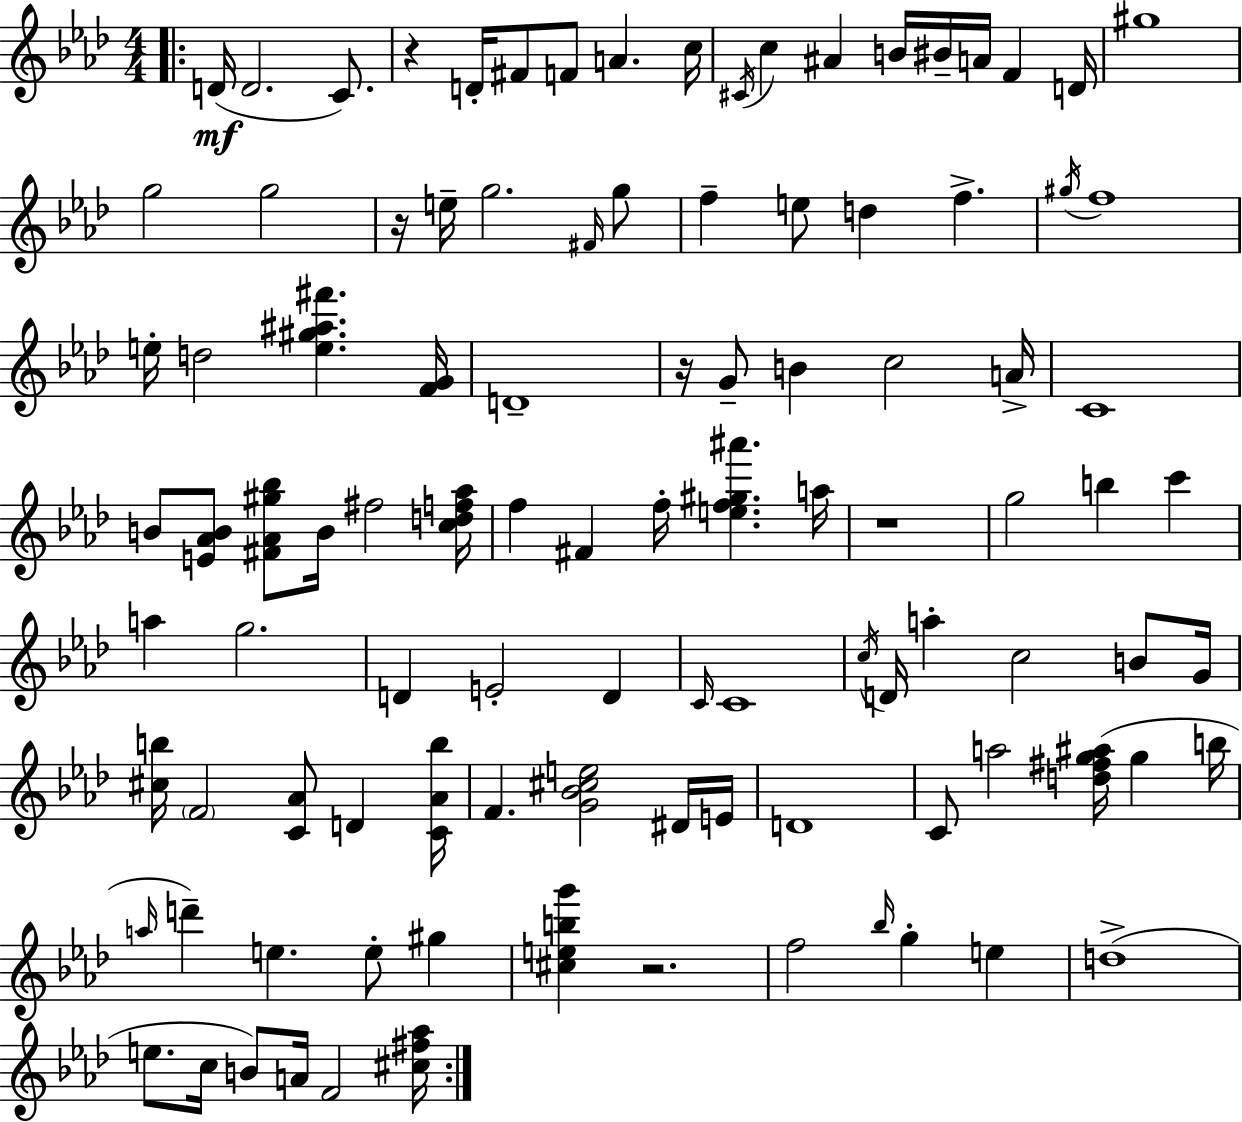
{
  \clef treble
  \numericTimeSignature
  \time 4/4
  \key aes \major
  \repeat volta 2 { \bar ".|:" d'16(\mf d'2. c'8.) | r4 d'16-. fis'8 f'8 a'4. c''16 | \acciaccatura { cis'16 } c''4 ais'4 b'16 bis'16-- a'16 f'4 d'16 | gis''1 | \break g''2 g''2 | r16 e''16-- g''2. \grace { fis'16 } g''8 | f''4-- e''8 d''4 f''4.-> | \acciaccatura { gis''16 } f''1 | \break e''16-. d''2 <e'' gis'' ais'' fis'''>4. <f' g'>16 | d'1-- | r16 g'8-- b'4 c''2 a'16-> | c'1 | \break b'8 <e' aes' b'>8 <fis' aes' gis'' bes''>8 b'16 fis''2 <c'' d'' f'' aes''>16 | f''4 fis'4 f''16-. <e'' f'' gis'' ais'''>4. a''16 | r1 | g''2 b''4 c'''4 | \break a''4 g''2. | d'4 e'2-. d'4 | \grace { c'16 } c'1 | \acciaccatura { c''16 } d'16 a''4-. c''2 b'8 g'16 | \break <cis'' b''>16 \parenthesize f'2 <c' aes'>8 d'4 <c' aes' b''>16 | f'4. <g' bes' cis'' e''>2 dis'16 e'16 | d'1 | c'8 a''2 <d'' fis'' g'' ais''>16( g''4 b''16 | \break \grace { a''16 } d'''4--) e''4. e''8-. gis''4 | <cis'' e'' b'' g'''>4 r2. | f''2 \grace { bes''16 } g''4-. e''4 | d''1->( | \break e''8. c''16 b'8) a'16 f'2 <cis'' fis'' aes''>16 | }
}